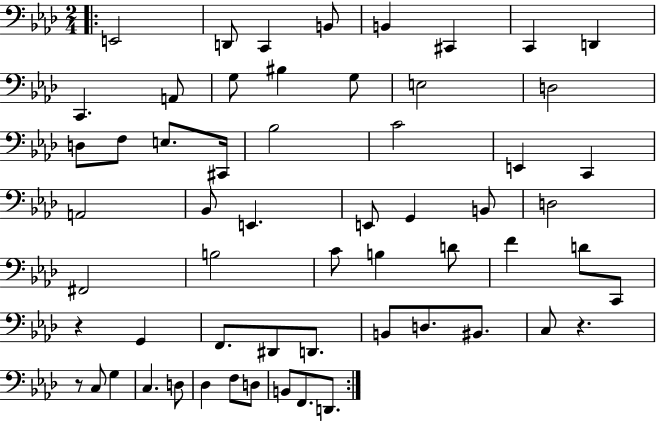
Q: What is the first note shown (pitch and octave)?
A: E2